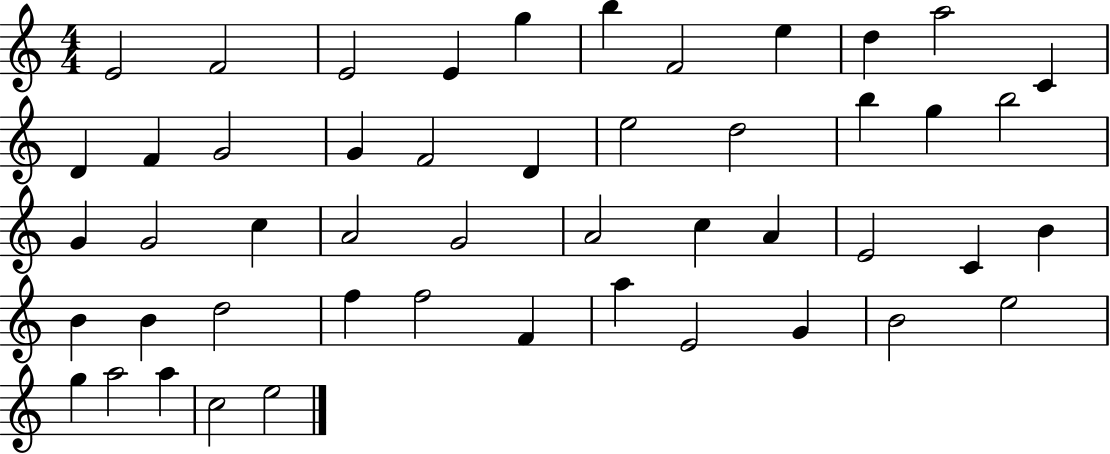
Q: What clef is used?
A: treble